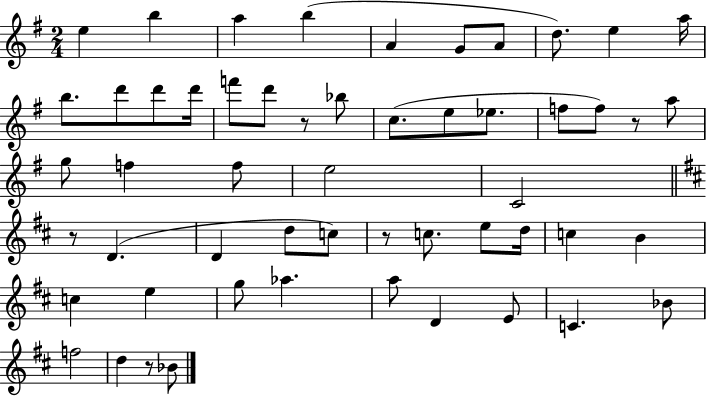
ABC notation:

X:1
T:
M:2/4
L:1/8
K:G
e2 b2 | a2 (b2 | A2 G A | d3/2) e2 a/2 |
b3/2 d' d' d'/2 | =f' d' z _b | (c3/2 e _e3/2 | =f =f) z a |
g =f2 =f | e4 | C4 ||
K:Bm
z (D3 | D2 d =c) | z =c3/2 e d/2 | =c2 B2 |
=c2 e2 | g _a3 | a D2 E | =C3 _B |
=f4 | d2 z _B |]